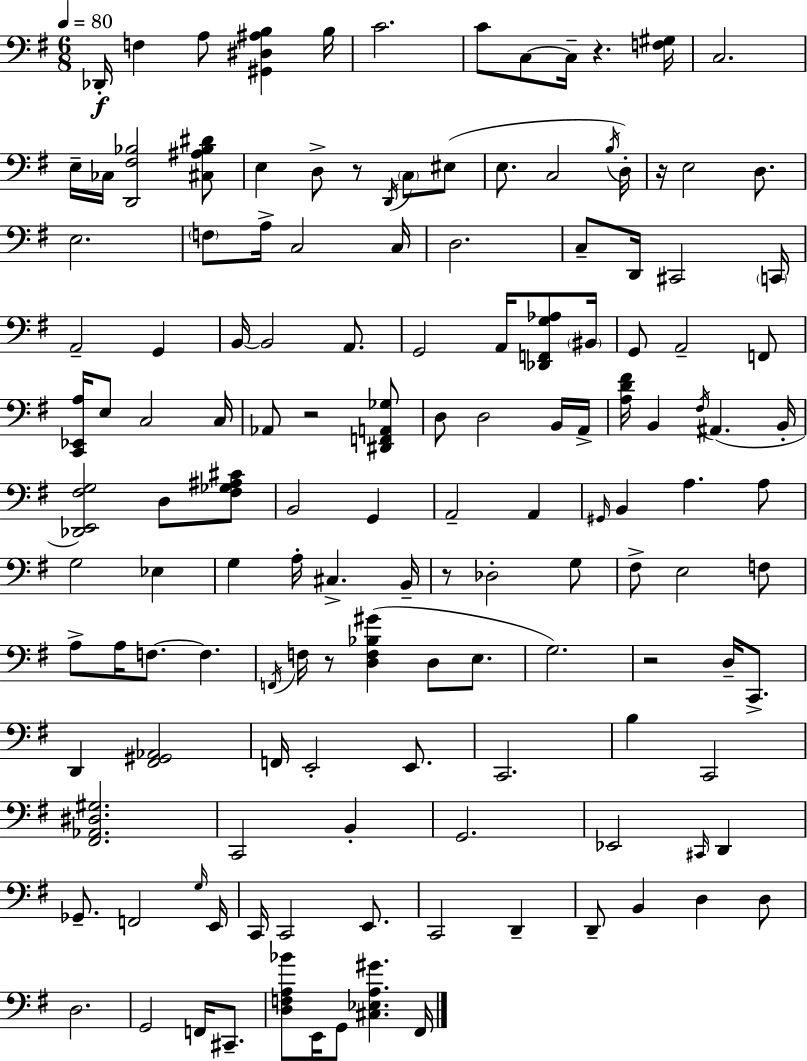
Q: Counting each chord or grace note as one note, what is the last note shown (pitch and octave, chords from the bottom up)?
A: F#2